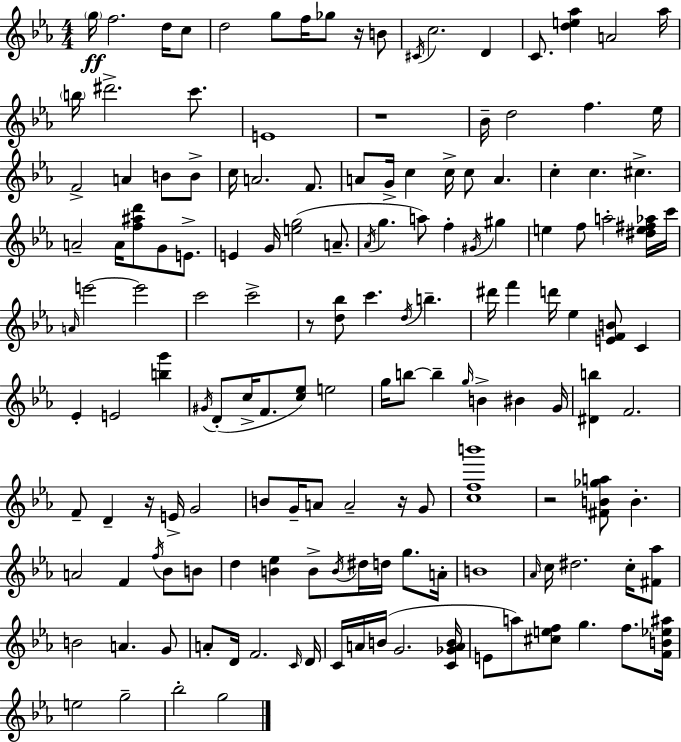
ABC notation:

X:1
T:
M:4/4
L:1/8
K:Eb
!ff!g/2 f6 d/2 c | d4 g f/2 _g z/2 =B | {/^C/2} =c6 D2 | C3/2 [d=ea]2 =A4 _a/2 |
=b/2 !accent!^d'6 c'3/2 | =E8 | z8 | !tenuto!B/2 d4 f3 e/2 |
!accent!F4 =A2 =B !accent!=B | c/2 =A6 F3/2 | =A !accent!G/2 c2 !accent!c/2 c =A3 | .c2 c3 !accent!^c3 |
!tenuto!=A4 =A/2 [f^ad'] G !accent!=E3/2 | =E2 G/2 ([=eg]4 !tenuto!=A3/2 | {/A/2} g3 =a) .f2 {/^G/2} ^g2 | =e2 f .=a4 [^d=e^f_a]/2 c'/2 |
{=A/2} =e'4- =e'4 | c'4 !accent!c'4 | z [db] c'3 {/d/2} !tenuto!=b3 | ^d'/2 f'2 =d'/2 e2 [=EF=B] C2 |
.E2 =E4 [=bg']2 | {/^G/2} (.D !accent!c/2 F3/2 [ce]) =e4 | g/2 =b- !tenuto!=b2 {g/2} !accent!=B2 ^B2 G/2 | [^D=b]2 F6 |
!tenuto!F !tenuto!D2 z/2 !accent!=E/2 G4 | =B !tenuto!G/2 =A !tenuto!=A4 z/2 G | [cf=b']8 | z4 [^F=B_g=a] .=B3 |
=A4 F2 {/f/2} B =B | d2 [=Be]2 !accent!=B {/=B/2} ^d/2 =d/2 g3/2 .=A/2 | =B8 | {A/2} c/2 ^d6 .c/2 [^Fa] |
=B4 =A3 G | .=A D/2 F6 {C/2} D/2 | C/2 =A/2 (=B/2 G6 [C_G=A=B]/2 | =E =a) [^c=ef] g3 f3/2 [F=B_e^a]/2 |
=e4 !tenuto!g4 | .b4 g4 |]